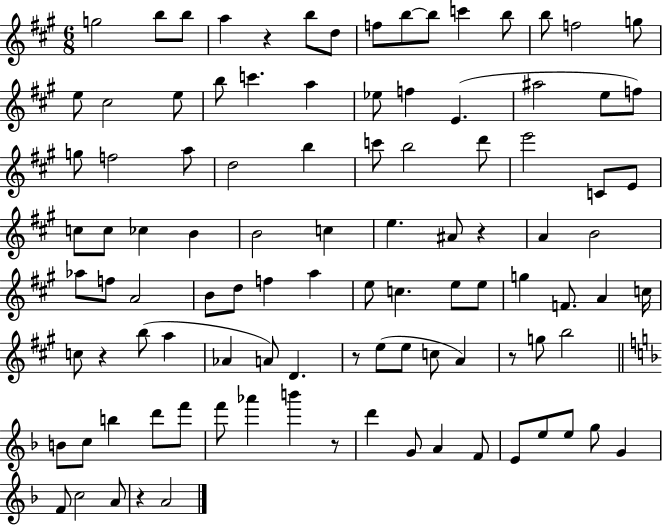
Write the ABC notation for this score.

X:1
T:
M:6/8
L:1/8
K:A
=g4 b b | a2 z2 b d | =f b- b =c'2 b | b =f4 =g |
e c4 e | b =c'3 a2 | _e =f2 (=E3 | ^a4 e =f) |
=g =f4 a | d4 b2 | =c' b4 d' | e'4 =C E |
=c =c _c2 B2 | B4 =c2 | e3 ^A z2 | A2 B4 |
_a =f =A4 | B d =f2 a2 | e =c3 e e | =g2 =F3/2 A2 =c/2 |
=c z2 (b a2 | _A2 =A) D3 | z (e e =c A2) | z =g b4 ||
K:F
=B c =b2 d' f' | f' _a'2 =b'2 z | d'2 G A2 F | E e e g G2 |
F c4 A | z2 A4 |]